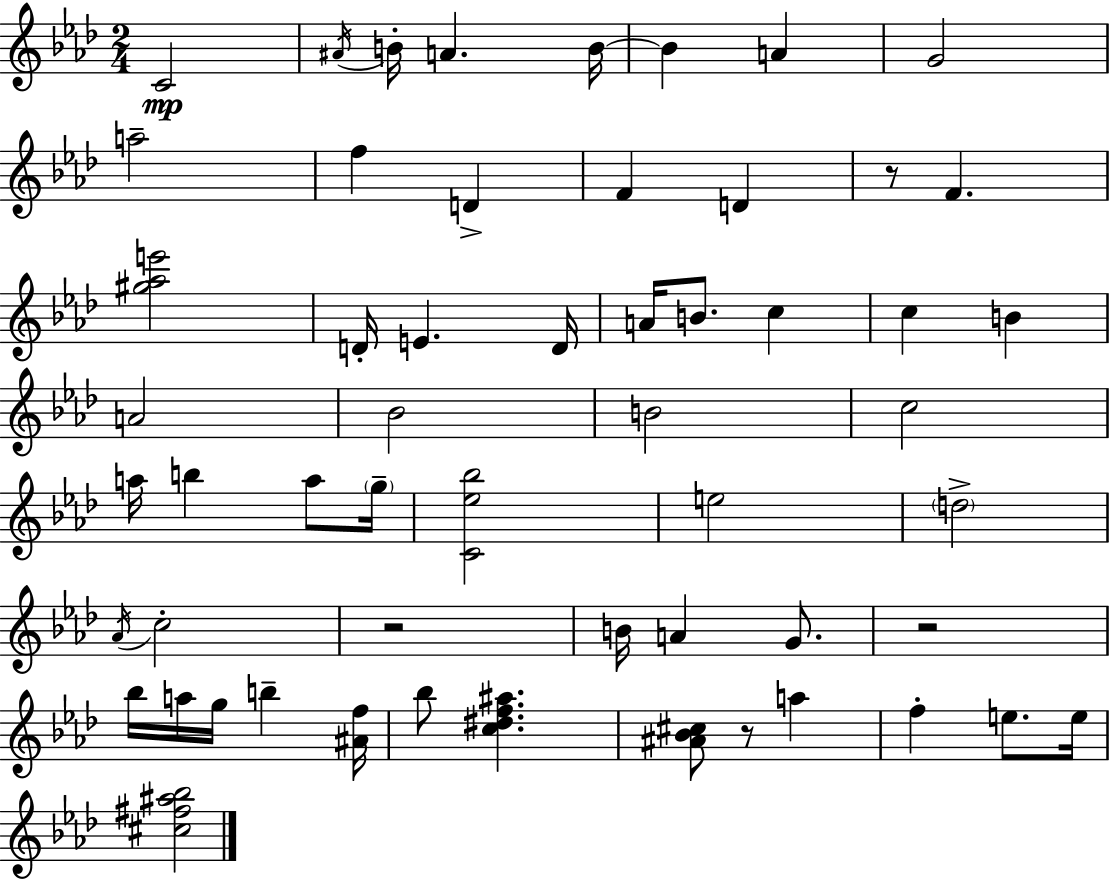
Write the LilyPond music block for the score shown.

{
  \clef treble
  \numericTimeSignature
  \time 2/4
  \key aes \major
  c'2\mp | \acciaccatura { ais'16 } b'16-. a'4. b'16~ | b'4 a'4 | g'2 | \break a''2-- | f''4 d'4-> | f'4 d'4 | r8 f'4. | \break <gis'' aes'' e'''>2 | d'16-. e'4. d'16 | a'16 b'8. c''4 | c''4 b'4 | \break a'2 | bes'2 | b'2 | c''2 | \break a''16 b''4 a''8 \parenthesize g''16-- | <c' ees'' bes''>2 | e''2 | \parenthesize d''2-> | \break \acciaccatura { aes'16 } c''2-. | r2 | b'16 a'4 g'8. | r2 | \break bes''16 a''16 g''16 b''4-- <ais' f''>16 | bes''8 <c'' dis'' f'' ais''>4. | <ais' bes' cis''>8 r8 a''4 | f''4-. e''8. e''16 | \break <cis'' fis'' ais'' bes''>2 | \bar "|."
}